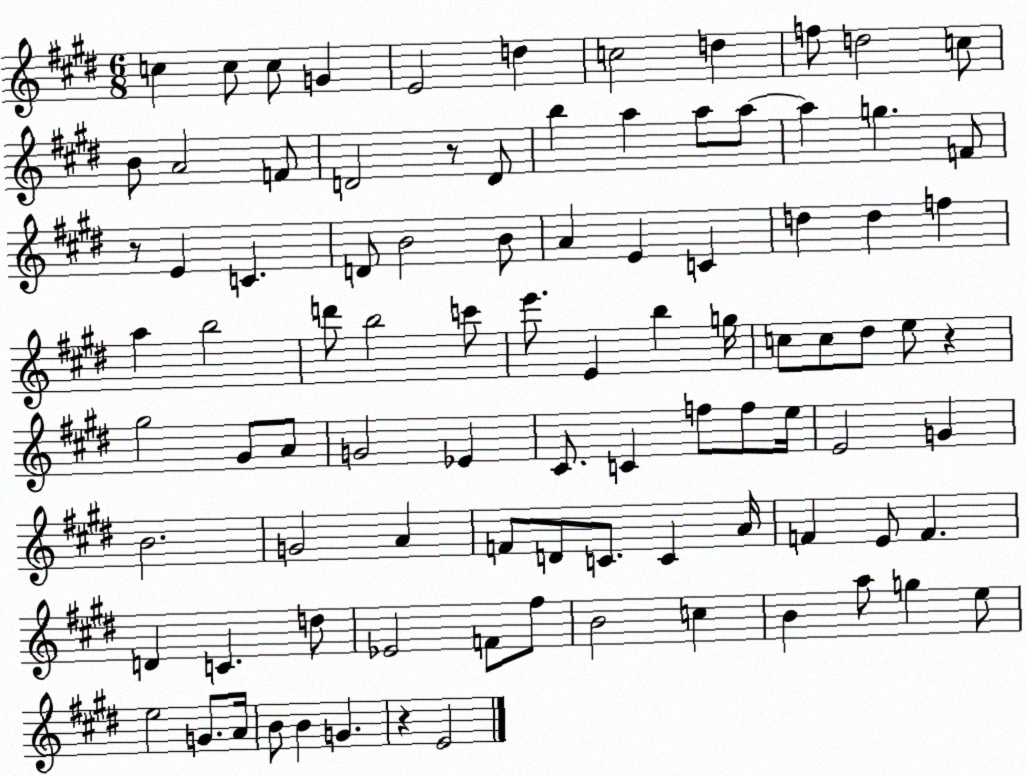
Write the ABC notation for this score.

X:1
T:
M:6/8
L:1/8
K:E
=c2 =c =c =G2 | E4 =d2 | =c4 =d2 | =f =d4 =c |
B A4 =F | =D4 z =D | b2 a2 a a- | a2 =g3 =F |
z E2 =C3 | =D B4 B | A2 E2 =C2 | =d2 =d2 =f2 |
a2 b4 | =d' b4 =c' | e'3/2 E2 b2 =g/2 | =c =c d e z2 |
g4 G A | =G4 _E2 | C3/2 =C2 =f =f e/2 | E4 =G2 |
B6 | =G4 A2 | =F =D =C3/2 =C2 A/2 | =F2 E =F3 |
=D2 =C3 =d | _E4 =F ^f | B4 =c2 | B2 a =g2 e |
e4 =G3/2 A/2 | B B2 =G3 | z2 E4 |]